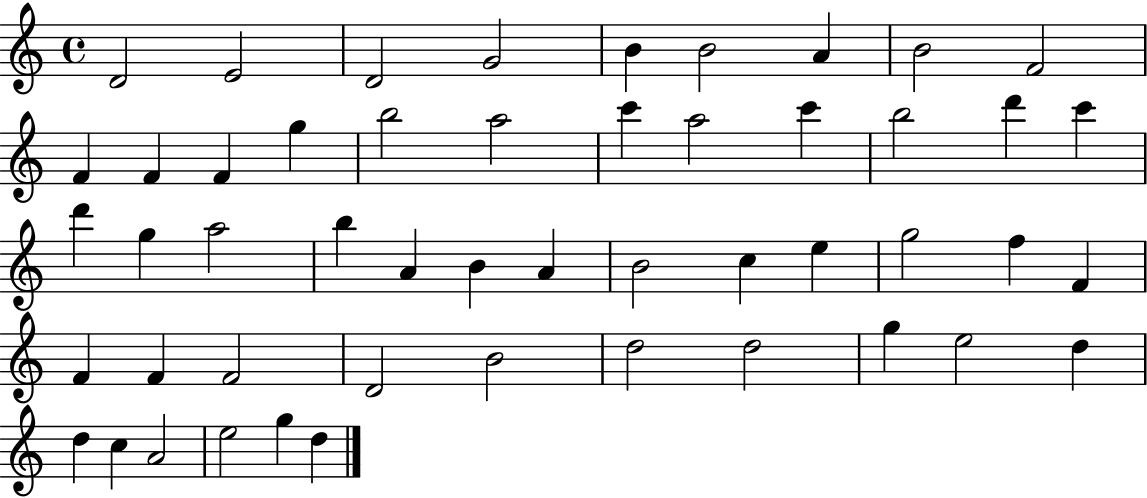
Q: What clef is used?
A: treble